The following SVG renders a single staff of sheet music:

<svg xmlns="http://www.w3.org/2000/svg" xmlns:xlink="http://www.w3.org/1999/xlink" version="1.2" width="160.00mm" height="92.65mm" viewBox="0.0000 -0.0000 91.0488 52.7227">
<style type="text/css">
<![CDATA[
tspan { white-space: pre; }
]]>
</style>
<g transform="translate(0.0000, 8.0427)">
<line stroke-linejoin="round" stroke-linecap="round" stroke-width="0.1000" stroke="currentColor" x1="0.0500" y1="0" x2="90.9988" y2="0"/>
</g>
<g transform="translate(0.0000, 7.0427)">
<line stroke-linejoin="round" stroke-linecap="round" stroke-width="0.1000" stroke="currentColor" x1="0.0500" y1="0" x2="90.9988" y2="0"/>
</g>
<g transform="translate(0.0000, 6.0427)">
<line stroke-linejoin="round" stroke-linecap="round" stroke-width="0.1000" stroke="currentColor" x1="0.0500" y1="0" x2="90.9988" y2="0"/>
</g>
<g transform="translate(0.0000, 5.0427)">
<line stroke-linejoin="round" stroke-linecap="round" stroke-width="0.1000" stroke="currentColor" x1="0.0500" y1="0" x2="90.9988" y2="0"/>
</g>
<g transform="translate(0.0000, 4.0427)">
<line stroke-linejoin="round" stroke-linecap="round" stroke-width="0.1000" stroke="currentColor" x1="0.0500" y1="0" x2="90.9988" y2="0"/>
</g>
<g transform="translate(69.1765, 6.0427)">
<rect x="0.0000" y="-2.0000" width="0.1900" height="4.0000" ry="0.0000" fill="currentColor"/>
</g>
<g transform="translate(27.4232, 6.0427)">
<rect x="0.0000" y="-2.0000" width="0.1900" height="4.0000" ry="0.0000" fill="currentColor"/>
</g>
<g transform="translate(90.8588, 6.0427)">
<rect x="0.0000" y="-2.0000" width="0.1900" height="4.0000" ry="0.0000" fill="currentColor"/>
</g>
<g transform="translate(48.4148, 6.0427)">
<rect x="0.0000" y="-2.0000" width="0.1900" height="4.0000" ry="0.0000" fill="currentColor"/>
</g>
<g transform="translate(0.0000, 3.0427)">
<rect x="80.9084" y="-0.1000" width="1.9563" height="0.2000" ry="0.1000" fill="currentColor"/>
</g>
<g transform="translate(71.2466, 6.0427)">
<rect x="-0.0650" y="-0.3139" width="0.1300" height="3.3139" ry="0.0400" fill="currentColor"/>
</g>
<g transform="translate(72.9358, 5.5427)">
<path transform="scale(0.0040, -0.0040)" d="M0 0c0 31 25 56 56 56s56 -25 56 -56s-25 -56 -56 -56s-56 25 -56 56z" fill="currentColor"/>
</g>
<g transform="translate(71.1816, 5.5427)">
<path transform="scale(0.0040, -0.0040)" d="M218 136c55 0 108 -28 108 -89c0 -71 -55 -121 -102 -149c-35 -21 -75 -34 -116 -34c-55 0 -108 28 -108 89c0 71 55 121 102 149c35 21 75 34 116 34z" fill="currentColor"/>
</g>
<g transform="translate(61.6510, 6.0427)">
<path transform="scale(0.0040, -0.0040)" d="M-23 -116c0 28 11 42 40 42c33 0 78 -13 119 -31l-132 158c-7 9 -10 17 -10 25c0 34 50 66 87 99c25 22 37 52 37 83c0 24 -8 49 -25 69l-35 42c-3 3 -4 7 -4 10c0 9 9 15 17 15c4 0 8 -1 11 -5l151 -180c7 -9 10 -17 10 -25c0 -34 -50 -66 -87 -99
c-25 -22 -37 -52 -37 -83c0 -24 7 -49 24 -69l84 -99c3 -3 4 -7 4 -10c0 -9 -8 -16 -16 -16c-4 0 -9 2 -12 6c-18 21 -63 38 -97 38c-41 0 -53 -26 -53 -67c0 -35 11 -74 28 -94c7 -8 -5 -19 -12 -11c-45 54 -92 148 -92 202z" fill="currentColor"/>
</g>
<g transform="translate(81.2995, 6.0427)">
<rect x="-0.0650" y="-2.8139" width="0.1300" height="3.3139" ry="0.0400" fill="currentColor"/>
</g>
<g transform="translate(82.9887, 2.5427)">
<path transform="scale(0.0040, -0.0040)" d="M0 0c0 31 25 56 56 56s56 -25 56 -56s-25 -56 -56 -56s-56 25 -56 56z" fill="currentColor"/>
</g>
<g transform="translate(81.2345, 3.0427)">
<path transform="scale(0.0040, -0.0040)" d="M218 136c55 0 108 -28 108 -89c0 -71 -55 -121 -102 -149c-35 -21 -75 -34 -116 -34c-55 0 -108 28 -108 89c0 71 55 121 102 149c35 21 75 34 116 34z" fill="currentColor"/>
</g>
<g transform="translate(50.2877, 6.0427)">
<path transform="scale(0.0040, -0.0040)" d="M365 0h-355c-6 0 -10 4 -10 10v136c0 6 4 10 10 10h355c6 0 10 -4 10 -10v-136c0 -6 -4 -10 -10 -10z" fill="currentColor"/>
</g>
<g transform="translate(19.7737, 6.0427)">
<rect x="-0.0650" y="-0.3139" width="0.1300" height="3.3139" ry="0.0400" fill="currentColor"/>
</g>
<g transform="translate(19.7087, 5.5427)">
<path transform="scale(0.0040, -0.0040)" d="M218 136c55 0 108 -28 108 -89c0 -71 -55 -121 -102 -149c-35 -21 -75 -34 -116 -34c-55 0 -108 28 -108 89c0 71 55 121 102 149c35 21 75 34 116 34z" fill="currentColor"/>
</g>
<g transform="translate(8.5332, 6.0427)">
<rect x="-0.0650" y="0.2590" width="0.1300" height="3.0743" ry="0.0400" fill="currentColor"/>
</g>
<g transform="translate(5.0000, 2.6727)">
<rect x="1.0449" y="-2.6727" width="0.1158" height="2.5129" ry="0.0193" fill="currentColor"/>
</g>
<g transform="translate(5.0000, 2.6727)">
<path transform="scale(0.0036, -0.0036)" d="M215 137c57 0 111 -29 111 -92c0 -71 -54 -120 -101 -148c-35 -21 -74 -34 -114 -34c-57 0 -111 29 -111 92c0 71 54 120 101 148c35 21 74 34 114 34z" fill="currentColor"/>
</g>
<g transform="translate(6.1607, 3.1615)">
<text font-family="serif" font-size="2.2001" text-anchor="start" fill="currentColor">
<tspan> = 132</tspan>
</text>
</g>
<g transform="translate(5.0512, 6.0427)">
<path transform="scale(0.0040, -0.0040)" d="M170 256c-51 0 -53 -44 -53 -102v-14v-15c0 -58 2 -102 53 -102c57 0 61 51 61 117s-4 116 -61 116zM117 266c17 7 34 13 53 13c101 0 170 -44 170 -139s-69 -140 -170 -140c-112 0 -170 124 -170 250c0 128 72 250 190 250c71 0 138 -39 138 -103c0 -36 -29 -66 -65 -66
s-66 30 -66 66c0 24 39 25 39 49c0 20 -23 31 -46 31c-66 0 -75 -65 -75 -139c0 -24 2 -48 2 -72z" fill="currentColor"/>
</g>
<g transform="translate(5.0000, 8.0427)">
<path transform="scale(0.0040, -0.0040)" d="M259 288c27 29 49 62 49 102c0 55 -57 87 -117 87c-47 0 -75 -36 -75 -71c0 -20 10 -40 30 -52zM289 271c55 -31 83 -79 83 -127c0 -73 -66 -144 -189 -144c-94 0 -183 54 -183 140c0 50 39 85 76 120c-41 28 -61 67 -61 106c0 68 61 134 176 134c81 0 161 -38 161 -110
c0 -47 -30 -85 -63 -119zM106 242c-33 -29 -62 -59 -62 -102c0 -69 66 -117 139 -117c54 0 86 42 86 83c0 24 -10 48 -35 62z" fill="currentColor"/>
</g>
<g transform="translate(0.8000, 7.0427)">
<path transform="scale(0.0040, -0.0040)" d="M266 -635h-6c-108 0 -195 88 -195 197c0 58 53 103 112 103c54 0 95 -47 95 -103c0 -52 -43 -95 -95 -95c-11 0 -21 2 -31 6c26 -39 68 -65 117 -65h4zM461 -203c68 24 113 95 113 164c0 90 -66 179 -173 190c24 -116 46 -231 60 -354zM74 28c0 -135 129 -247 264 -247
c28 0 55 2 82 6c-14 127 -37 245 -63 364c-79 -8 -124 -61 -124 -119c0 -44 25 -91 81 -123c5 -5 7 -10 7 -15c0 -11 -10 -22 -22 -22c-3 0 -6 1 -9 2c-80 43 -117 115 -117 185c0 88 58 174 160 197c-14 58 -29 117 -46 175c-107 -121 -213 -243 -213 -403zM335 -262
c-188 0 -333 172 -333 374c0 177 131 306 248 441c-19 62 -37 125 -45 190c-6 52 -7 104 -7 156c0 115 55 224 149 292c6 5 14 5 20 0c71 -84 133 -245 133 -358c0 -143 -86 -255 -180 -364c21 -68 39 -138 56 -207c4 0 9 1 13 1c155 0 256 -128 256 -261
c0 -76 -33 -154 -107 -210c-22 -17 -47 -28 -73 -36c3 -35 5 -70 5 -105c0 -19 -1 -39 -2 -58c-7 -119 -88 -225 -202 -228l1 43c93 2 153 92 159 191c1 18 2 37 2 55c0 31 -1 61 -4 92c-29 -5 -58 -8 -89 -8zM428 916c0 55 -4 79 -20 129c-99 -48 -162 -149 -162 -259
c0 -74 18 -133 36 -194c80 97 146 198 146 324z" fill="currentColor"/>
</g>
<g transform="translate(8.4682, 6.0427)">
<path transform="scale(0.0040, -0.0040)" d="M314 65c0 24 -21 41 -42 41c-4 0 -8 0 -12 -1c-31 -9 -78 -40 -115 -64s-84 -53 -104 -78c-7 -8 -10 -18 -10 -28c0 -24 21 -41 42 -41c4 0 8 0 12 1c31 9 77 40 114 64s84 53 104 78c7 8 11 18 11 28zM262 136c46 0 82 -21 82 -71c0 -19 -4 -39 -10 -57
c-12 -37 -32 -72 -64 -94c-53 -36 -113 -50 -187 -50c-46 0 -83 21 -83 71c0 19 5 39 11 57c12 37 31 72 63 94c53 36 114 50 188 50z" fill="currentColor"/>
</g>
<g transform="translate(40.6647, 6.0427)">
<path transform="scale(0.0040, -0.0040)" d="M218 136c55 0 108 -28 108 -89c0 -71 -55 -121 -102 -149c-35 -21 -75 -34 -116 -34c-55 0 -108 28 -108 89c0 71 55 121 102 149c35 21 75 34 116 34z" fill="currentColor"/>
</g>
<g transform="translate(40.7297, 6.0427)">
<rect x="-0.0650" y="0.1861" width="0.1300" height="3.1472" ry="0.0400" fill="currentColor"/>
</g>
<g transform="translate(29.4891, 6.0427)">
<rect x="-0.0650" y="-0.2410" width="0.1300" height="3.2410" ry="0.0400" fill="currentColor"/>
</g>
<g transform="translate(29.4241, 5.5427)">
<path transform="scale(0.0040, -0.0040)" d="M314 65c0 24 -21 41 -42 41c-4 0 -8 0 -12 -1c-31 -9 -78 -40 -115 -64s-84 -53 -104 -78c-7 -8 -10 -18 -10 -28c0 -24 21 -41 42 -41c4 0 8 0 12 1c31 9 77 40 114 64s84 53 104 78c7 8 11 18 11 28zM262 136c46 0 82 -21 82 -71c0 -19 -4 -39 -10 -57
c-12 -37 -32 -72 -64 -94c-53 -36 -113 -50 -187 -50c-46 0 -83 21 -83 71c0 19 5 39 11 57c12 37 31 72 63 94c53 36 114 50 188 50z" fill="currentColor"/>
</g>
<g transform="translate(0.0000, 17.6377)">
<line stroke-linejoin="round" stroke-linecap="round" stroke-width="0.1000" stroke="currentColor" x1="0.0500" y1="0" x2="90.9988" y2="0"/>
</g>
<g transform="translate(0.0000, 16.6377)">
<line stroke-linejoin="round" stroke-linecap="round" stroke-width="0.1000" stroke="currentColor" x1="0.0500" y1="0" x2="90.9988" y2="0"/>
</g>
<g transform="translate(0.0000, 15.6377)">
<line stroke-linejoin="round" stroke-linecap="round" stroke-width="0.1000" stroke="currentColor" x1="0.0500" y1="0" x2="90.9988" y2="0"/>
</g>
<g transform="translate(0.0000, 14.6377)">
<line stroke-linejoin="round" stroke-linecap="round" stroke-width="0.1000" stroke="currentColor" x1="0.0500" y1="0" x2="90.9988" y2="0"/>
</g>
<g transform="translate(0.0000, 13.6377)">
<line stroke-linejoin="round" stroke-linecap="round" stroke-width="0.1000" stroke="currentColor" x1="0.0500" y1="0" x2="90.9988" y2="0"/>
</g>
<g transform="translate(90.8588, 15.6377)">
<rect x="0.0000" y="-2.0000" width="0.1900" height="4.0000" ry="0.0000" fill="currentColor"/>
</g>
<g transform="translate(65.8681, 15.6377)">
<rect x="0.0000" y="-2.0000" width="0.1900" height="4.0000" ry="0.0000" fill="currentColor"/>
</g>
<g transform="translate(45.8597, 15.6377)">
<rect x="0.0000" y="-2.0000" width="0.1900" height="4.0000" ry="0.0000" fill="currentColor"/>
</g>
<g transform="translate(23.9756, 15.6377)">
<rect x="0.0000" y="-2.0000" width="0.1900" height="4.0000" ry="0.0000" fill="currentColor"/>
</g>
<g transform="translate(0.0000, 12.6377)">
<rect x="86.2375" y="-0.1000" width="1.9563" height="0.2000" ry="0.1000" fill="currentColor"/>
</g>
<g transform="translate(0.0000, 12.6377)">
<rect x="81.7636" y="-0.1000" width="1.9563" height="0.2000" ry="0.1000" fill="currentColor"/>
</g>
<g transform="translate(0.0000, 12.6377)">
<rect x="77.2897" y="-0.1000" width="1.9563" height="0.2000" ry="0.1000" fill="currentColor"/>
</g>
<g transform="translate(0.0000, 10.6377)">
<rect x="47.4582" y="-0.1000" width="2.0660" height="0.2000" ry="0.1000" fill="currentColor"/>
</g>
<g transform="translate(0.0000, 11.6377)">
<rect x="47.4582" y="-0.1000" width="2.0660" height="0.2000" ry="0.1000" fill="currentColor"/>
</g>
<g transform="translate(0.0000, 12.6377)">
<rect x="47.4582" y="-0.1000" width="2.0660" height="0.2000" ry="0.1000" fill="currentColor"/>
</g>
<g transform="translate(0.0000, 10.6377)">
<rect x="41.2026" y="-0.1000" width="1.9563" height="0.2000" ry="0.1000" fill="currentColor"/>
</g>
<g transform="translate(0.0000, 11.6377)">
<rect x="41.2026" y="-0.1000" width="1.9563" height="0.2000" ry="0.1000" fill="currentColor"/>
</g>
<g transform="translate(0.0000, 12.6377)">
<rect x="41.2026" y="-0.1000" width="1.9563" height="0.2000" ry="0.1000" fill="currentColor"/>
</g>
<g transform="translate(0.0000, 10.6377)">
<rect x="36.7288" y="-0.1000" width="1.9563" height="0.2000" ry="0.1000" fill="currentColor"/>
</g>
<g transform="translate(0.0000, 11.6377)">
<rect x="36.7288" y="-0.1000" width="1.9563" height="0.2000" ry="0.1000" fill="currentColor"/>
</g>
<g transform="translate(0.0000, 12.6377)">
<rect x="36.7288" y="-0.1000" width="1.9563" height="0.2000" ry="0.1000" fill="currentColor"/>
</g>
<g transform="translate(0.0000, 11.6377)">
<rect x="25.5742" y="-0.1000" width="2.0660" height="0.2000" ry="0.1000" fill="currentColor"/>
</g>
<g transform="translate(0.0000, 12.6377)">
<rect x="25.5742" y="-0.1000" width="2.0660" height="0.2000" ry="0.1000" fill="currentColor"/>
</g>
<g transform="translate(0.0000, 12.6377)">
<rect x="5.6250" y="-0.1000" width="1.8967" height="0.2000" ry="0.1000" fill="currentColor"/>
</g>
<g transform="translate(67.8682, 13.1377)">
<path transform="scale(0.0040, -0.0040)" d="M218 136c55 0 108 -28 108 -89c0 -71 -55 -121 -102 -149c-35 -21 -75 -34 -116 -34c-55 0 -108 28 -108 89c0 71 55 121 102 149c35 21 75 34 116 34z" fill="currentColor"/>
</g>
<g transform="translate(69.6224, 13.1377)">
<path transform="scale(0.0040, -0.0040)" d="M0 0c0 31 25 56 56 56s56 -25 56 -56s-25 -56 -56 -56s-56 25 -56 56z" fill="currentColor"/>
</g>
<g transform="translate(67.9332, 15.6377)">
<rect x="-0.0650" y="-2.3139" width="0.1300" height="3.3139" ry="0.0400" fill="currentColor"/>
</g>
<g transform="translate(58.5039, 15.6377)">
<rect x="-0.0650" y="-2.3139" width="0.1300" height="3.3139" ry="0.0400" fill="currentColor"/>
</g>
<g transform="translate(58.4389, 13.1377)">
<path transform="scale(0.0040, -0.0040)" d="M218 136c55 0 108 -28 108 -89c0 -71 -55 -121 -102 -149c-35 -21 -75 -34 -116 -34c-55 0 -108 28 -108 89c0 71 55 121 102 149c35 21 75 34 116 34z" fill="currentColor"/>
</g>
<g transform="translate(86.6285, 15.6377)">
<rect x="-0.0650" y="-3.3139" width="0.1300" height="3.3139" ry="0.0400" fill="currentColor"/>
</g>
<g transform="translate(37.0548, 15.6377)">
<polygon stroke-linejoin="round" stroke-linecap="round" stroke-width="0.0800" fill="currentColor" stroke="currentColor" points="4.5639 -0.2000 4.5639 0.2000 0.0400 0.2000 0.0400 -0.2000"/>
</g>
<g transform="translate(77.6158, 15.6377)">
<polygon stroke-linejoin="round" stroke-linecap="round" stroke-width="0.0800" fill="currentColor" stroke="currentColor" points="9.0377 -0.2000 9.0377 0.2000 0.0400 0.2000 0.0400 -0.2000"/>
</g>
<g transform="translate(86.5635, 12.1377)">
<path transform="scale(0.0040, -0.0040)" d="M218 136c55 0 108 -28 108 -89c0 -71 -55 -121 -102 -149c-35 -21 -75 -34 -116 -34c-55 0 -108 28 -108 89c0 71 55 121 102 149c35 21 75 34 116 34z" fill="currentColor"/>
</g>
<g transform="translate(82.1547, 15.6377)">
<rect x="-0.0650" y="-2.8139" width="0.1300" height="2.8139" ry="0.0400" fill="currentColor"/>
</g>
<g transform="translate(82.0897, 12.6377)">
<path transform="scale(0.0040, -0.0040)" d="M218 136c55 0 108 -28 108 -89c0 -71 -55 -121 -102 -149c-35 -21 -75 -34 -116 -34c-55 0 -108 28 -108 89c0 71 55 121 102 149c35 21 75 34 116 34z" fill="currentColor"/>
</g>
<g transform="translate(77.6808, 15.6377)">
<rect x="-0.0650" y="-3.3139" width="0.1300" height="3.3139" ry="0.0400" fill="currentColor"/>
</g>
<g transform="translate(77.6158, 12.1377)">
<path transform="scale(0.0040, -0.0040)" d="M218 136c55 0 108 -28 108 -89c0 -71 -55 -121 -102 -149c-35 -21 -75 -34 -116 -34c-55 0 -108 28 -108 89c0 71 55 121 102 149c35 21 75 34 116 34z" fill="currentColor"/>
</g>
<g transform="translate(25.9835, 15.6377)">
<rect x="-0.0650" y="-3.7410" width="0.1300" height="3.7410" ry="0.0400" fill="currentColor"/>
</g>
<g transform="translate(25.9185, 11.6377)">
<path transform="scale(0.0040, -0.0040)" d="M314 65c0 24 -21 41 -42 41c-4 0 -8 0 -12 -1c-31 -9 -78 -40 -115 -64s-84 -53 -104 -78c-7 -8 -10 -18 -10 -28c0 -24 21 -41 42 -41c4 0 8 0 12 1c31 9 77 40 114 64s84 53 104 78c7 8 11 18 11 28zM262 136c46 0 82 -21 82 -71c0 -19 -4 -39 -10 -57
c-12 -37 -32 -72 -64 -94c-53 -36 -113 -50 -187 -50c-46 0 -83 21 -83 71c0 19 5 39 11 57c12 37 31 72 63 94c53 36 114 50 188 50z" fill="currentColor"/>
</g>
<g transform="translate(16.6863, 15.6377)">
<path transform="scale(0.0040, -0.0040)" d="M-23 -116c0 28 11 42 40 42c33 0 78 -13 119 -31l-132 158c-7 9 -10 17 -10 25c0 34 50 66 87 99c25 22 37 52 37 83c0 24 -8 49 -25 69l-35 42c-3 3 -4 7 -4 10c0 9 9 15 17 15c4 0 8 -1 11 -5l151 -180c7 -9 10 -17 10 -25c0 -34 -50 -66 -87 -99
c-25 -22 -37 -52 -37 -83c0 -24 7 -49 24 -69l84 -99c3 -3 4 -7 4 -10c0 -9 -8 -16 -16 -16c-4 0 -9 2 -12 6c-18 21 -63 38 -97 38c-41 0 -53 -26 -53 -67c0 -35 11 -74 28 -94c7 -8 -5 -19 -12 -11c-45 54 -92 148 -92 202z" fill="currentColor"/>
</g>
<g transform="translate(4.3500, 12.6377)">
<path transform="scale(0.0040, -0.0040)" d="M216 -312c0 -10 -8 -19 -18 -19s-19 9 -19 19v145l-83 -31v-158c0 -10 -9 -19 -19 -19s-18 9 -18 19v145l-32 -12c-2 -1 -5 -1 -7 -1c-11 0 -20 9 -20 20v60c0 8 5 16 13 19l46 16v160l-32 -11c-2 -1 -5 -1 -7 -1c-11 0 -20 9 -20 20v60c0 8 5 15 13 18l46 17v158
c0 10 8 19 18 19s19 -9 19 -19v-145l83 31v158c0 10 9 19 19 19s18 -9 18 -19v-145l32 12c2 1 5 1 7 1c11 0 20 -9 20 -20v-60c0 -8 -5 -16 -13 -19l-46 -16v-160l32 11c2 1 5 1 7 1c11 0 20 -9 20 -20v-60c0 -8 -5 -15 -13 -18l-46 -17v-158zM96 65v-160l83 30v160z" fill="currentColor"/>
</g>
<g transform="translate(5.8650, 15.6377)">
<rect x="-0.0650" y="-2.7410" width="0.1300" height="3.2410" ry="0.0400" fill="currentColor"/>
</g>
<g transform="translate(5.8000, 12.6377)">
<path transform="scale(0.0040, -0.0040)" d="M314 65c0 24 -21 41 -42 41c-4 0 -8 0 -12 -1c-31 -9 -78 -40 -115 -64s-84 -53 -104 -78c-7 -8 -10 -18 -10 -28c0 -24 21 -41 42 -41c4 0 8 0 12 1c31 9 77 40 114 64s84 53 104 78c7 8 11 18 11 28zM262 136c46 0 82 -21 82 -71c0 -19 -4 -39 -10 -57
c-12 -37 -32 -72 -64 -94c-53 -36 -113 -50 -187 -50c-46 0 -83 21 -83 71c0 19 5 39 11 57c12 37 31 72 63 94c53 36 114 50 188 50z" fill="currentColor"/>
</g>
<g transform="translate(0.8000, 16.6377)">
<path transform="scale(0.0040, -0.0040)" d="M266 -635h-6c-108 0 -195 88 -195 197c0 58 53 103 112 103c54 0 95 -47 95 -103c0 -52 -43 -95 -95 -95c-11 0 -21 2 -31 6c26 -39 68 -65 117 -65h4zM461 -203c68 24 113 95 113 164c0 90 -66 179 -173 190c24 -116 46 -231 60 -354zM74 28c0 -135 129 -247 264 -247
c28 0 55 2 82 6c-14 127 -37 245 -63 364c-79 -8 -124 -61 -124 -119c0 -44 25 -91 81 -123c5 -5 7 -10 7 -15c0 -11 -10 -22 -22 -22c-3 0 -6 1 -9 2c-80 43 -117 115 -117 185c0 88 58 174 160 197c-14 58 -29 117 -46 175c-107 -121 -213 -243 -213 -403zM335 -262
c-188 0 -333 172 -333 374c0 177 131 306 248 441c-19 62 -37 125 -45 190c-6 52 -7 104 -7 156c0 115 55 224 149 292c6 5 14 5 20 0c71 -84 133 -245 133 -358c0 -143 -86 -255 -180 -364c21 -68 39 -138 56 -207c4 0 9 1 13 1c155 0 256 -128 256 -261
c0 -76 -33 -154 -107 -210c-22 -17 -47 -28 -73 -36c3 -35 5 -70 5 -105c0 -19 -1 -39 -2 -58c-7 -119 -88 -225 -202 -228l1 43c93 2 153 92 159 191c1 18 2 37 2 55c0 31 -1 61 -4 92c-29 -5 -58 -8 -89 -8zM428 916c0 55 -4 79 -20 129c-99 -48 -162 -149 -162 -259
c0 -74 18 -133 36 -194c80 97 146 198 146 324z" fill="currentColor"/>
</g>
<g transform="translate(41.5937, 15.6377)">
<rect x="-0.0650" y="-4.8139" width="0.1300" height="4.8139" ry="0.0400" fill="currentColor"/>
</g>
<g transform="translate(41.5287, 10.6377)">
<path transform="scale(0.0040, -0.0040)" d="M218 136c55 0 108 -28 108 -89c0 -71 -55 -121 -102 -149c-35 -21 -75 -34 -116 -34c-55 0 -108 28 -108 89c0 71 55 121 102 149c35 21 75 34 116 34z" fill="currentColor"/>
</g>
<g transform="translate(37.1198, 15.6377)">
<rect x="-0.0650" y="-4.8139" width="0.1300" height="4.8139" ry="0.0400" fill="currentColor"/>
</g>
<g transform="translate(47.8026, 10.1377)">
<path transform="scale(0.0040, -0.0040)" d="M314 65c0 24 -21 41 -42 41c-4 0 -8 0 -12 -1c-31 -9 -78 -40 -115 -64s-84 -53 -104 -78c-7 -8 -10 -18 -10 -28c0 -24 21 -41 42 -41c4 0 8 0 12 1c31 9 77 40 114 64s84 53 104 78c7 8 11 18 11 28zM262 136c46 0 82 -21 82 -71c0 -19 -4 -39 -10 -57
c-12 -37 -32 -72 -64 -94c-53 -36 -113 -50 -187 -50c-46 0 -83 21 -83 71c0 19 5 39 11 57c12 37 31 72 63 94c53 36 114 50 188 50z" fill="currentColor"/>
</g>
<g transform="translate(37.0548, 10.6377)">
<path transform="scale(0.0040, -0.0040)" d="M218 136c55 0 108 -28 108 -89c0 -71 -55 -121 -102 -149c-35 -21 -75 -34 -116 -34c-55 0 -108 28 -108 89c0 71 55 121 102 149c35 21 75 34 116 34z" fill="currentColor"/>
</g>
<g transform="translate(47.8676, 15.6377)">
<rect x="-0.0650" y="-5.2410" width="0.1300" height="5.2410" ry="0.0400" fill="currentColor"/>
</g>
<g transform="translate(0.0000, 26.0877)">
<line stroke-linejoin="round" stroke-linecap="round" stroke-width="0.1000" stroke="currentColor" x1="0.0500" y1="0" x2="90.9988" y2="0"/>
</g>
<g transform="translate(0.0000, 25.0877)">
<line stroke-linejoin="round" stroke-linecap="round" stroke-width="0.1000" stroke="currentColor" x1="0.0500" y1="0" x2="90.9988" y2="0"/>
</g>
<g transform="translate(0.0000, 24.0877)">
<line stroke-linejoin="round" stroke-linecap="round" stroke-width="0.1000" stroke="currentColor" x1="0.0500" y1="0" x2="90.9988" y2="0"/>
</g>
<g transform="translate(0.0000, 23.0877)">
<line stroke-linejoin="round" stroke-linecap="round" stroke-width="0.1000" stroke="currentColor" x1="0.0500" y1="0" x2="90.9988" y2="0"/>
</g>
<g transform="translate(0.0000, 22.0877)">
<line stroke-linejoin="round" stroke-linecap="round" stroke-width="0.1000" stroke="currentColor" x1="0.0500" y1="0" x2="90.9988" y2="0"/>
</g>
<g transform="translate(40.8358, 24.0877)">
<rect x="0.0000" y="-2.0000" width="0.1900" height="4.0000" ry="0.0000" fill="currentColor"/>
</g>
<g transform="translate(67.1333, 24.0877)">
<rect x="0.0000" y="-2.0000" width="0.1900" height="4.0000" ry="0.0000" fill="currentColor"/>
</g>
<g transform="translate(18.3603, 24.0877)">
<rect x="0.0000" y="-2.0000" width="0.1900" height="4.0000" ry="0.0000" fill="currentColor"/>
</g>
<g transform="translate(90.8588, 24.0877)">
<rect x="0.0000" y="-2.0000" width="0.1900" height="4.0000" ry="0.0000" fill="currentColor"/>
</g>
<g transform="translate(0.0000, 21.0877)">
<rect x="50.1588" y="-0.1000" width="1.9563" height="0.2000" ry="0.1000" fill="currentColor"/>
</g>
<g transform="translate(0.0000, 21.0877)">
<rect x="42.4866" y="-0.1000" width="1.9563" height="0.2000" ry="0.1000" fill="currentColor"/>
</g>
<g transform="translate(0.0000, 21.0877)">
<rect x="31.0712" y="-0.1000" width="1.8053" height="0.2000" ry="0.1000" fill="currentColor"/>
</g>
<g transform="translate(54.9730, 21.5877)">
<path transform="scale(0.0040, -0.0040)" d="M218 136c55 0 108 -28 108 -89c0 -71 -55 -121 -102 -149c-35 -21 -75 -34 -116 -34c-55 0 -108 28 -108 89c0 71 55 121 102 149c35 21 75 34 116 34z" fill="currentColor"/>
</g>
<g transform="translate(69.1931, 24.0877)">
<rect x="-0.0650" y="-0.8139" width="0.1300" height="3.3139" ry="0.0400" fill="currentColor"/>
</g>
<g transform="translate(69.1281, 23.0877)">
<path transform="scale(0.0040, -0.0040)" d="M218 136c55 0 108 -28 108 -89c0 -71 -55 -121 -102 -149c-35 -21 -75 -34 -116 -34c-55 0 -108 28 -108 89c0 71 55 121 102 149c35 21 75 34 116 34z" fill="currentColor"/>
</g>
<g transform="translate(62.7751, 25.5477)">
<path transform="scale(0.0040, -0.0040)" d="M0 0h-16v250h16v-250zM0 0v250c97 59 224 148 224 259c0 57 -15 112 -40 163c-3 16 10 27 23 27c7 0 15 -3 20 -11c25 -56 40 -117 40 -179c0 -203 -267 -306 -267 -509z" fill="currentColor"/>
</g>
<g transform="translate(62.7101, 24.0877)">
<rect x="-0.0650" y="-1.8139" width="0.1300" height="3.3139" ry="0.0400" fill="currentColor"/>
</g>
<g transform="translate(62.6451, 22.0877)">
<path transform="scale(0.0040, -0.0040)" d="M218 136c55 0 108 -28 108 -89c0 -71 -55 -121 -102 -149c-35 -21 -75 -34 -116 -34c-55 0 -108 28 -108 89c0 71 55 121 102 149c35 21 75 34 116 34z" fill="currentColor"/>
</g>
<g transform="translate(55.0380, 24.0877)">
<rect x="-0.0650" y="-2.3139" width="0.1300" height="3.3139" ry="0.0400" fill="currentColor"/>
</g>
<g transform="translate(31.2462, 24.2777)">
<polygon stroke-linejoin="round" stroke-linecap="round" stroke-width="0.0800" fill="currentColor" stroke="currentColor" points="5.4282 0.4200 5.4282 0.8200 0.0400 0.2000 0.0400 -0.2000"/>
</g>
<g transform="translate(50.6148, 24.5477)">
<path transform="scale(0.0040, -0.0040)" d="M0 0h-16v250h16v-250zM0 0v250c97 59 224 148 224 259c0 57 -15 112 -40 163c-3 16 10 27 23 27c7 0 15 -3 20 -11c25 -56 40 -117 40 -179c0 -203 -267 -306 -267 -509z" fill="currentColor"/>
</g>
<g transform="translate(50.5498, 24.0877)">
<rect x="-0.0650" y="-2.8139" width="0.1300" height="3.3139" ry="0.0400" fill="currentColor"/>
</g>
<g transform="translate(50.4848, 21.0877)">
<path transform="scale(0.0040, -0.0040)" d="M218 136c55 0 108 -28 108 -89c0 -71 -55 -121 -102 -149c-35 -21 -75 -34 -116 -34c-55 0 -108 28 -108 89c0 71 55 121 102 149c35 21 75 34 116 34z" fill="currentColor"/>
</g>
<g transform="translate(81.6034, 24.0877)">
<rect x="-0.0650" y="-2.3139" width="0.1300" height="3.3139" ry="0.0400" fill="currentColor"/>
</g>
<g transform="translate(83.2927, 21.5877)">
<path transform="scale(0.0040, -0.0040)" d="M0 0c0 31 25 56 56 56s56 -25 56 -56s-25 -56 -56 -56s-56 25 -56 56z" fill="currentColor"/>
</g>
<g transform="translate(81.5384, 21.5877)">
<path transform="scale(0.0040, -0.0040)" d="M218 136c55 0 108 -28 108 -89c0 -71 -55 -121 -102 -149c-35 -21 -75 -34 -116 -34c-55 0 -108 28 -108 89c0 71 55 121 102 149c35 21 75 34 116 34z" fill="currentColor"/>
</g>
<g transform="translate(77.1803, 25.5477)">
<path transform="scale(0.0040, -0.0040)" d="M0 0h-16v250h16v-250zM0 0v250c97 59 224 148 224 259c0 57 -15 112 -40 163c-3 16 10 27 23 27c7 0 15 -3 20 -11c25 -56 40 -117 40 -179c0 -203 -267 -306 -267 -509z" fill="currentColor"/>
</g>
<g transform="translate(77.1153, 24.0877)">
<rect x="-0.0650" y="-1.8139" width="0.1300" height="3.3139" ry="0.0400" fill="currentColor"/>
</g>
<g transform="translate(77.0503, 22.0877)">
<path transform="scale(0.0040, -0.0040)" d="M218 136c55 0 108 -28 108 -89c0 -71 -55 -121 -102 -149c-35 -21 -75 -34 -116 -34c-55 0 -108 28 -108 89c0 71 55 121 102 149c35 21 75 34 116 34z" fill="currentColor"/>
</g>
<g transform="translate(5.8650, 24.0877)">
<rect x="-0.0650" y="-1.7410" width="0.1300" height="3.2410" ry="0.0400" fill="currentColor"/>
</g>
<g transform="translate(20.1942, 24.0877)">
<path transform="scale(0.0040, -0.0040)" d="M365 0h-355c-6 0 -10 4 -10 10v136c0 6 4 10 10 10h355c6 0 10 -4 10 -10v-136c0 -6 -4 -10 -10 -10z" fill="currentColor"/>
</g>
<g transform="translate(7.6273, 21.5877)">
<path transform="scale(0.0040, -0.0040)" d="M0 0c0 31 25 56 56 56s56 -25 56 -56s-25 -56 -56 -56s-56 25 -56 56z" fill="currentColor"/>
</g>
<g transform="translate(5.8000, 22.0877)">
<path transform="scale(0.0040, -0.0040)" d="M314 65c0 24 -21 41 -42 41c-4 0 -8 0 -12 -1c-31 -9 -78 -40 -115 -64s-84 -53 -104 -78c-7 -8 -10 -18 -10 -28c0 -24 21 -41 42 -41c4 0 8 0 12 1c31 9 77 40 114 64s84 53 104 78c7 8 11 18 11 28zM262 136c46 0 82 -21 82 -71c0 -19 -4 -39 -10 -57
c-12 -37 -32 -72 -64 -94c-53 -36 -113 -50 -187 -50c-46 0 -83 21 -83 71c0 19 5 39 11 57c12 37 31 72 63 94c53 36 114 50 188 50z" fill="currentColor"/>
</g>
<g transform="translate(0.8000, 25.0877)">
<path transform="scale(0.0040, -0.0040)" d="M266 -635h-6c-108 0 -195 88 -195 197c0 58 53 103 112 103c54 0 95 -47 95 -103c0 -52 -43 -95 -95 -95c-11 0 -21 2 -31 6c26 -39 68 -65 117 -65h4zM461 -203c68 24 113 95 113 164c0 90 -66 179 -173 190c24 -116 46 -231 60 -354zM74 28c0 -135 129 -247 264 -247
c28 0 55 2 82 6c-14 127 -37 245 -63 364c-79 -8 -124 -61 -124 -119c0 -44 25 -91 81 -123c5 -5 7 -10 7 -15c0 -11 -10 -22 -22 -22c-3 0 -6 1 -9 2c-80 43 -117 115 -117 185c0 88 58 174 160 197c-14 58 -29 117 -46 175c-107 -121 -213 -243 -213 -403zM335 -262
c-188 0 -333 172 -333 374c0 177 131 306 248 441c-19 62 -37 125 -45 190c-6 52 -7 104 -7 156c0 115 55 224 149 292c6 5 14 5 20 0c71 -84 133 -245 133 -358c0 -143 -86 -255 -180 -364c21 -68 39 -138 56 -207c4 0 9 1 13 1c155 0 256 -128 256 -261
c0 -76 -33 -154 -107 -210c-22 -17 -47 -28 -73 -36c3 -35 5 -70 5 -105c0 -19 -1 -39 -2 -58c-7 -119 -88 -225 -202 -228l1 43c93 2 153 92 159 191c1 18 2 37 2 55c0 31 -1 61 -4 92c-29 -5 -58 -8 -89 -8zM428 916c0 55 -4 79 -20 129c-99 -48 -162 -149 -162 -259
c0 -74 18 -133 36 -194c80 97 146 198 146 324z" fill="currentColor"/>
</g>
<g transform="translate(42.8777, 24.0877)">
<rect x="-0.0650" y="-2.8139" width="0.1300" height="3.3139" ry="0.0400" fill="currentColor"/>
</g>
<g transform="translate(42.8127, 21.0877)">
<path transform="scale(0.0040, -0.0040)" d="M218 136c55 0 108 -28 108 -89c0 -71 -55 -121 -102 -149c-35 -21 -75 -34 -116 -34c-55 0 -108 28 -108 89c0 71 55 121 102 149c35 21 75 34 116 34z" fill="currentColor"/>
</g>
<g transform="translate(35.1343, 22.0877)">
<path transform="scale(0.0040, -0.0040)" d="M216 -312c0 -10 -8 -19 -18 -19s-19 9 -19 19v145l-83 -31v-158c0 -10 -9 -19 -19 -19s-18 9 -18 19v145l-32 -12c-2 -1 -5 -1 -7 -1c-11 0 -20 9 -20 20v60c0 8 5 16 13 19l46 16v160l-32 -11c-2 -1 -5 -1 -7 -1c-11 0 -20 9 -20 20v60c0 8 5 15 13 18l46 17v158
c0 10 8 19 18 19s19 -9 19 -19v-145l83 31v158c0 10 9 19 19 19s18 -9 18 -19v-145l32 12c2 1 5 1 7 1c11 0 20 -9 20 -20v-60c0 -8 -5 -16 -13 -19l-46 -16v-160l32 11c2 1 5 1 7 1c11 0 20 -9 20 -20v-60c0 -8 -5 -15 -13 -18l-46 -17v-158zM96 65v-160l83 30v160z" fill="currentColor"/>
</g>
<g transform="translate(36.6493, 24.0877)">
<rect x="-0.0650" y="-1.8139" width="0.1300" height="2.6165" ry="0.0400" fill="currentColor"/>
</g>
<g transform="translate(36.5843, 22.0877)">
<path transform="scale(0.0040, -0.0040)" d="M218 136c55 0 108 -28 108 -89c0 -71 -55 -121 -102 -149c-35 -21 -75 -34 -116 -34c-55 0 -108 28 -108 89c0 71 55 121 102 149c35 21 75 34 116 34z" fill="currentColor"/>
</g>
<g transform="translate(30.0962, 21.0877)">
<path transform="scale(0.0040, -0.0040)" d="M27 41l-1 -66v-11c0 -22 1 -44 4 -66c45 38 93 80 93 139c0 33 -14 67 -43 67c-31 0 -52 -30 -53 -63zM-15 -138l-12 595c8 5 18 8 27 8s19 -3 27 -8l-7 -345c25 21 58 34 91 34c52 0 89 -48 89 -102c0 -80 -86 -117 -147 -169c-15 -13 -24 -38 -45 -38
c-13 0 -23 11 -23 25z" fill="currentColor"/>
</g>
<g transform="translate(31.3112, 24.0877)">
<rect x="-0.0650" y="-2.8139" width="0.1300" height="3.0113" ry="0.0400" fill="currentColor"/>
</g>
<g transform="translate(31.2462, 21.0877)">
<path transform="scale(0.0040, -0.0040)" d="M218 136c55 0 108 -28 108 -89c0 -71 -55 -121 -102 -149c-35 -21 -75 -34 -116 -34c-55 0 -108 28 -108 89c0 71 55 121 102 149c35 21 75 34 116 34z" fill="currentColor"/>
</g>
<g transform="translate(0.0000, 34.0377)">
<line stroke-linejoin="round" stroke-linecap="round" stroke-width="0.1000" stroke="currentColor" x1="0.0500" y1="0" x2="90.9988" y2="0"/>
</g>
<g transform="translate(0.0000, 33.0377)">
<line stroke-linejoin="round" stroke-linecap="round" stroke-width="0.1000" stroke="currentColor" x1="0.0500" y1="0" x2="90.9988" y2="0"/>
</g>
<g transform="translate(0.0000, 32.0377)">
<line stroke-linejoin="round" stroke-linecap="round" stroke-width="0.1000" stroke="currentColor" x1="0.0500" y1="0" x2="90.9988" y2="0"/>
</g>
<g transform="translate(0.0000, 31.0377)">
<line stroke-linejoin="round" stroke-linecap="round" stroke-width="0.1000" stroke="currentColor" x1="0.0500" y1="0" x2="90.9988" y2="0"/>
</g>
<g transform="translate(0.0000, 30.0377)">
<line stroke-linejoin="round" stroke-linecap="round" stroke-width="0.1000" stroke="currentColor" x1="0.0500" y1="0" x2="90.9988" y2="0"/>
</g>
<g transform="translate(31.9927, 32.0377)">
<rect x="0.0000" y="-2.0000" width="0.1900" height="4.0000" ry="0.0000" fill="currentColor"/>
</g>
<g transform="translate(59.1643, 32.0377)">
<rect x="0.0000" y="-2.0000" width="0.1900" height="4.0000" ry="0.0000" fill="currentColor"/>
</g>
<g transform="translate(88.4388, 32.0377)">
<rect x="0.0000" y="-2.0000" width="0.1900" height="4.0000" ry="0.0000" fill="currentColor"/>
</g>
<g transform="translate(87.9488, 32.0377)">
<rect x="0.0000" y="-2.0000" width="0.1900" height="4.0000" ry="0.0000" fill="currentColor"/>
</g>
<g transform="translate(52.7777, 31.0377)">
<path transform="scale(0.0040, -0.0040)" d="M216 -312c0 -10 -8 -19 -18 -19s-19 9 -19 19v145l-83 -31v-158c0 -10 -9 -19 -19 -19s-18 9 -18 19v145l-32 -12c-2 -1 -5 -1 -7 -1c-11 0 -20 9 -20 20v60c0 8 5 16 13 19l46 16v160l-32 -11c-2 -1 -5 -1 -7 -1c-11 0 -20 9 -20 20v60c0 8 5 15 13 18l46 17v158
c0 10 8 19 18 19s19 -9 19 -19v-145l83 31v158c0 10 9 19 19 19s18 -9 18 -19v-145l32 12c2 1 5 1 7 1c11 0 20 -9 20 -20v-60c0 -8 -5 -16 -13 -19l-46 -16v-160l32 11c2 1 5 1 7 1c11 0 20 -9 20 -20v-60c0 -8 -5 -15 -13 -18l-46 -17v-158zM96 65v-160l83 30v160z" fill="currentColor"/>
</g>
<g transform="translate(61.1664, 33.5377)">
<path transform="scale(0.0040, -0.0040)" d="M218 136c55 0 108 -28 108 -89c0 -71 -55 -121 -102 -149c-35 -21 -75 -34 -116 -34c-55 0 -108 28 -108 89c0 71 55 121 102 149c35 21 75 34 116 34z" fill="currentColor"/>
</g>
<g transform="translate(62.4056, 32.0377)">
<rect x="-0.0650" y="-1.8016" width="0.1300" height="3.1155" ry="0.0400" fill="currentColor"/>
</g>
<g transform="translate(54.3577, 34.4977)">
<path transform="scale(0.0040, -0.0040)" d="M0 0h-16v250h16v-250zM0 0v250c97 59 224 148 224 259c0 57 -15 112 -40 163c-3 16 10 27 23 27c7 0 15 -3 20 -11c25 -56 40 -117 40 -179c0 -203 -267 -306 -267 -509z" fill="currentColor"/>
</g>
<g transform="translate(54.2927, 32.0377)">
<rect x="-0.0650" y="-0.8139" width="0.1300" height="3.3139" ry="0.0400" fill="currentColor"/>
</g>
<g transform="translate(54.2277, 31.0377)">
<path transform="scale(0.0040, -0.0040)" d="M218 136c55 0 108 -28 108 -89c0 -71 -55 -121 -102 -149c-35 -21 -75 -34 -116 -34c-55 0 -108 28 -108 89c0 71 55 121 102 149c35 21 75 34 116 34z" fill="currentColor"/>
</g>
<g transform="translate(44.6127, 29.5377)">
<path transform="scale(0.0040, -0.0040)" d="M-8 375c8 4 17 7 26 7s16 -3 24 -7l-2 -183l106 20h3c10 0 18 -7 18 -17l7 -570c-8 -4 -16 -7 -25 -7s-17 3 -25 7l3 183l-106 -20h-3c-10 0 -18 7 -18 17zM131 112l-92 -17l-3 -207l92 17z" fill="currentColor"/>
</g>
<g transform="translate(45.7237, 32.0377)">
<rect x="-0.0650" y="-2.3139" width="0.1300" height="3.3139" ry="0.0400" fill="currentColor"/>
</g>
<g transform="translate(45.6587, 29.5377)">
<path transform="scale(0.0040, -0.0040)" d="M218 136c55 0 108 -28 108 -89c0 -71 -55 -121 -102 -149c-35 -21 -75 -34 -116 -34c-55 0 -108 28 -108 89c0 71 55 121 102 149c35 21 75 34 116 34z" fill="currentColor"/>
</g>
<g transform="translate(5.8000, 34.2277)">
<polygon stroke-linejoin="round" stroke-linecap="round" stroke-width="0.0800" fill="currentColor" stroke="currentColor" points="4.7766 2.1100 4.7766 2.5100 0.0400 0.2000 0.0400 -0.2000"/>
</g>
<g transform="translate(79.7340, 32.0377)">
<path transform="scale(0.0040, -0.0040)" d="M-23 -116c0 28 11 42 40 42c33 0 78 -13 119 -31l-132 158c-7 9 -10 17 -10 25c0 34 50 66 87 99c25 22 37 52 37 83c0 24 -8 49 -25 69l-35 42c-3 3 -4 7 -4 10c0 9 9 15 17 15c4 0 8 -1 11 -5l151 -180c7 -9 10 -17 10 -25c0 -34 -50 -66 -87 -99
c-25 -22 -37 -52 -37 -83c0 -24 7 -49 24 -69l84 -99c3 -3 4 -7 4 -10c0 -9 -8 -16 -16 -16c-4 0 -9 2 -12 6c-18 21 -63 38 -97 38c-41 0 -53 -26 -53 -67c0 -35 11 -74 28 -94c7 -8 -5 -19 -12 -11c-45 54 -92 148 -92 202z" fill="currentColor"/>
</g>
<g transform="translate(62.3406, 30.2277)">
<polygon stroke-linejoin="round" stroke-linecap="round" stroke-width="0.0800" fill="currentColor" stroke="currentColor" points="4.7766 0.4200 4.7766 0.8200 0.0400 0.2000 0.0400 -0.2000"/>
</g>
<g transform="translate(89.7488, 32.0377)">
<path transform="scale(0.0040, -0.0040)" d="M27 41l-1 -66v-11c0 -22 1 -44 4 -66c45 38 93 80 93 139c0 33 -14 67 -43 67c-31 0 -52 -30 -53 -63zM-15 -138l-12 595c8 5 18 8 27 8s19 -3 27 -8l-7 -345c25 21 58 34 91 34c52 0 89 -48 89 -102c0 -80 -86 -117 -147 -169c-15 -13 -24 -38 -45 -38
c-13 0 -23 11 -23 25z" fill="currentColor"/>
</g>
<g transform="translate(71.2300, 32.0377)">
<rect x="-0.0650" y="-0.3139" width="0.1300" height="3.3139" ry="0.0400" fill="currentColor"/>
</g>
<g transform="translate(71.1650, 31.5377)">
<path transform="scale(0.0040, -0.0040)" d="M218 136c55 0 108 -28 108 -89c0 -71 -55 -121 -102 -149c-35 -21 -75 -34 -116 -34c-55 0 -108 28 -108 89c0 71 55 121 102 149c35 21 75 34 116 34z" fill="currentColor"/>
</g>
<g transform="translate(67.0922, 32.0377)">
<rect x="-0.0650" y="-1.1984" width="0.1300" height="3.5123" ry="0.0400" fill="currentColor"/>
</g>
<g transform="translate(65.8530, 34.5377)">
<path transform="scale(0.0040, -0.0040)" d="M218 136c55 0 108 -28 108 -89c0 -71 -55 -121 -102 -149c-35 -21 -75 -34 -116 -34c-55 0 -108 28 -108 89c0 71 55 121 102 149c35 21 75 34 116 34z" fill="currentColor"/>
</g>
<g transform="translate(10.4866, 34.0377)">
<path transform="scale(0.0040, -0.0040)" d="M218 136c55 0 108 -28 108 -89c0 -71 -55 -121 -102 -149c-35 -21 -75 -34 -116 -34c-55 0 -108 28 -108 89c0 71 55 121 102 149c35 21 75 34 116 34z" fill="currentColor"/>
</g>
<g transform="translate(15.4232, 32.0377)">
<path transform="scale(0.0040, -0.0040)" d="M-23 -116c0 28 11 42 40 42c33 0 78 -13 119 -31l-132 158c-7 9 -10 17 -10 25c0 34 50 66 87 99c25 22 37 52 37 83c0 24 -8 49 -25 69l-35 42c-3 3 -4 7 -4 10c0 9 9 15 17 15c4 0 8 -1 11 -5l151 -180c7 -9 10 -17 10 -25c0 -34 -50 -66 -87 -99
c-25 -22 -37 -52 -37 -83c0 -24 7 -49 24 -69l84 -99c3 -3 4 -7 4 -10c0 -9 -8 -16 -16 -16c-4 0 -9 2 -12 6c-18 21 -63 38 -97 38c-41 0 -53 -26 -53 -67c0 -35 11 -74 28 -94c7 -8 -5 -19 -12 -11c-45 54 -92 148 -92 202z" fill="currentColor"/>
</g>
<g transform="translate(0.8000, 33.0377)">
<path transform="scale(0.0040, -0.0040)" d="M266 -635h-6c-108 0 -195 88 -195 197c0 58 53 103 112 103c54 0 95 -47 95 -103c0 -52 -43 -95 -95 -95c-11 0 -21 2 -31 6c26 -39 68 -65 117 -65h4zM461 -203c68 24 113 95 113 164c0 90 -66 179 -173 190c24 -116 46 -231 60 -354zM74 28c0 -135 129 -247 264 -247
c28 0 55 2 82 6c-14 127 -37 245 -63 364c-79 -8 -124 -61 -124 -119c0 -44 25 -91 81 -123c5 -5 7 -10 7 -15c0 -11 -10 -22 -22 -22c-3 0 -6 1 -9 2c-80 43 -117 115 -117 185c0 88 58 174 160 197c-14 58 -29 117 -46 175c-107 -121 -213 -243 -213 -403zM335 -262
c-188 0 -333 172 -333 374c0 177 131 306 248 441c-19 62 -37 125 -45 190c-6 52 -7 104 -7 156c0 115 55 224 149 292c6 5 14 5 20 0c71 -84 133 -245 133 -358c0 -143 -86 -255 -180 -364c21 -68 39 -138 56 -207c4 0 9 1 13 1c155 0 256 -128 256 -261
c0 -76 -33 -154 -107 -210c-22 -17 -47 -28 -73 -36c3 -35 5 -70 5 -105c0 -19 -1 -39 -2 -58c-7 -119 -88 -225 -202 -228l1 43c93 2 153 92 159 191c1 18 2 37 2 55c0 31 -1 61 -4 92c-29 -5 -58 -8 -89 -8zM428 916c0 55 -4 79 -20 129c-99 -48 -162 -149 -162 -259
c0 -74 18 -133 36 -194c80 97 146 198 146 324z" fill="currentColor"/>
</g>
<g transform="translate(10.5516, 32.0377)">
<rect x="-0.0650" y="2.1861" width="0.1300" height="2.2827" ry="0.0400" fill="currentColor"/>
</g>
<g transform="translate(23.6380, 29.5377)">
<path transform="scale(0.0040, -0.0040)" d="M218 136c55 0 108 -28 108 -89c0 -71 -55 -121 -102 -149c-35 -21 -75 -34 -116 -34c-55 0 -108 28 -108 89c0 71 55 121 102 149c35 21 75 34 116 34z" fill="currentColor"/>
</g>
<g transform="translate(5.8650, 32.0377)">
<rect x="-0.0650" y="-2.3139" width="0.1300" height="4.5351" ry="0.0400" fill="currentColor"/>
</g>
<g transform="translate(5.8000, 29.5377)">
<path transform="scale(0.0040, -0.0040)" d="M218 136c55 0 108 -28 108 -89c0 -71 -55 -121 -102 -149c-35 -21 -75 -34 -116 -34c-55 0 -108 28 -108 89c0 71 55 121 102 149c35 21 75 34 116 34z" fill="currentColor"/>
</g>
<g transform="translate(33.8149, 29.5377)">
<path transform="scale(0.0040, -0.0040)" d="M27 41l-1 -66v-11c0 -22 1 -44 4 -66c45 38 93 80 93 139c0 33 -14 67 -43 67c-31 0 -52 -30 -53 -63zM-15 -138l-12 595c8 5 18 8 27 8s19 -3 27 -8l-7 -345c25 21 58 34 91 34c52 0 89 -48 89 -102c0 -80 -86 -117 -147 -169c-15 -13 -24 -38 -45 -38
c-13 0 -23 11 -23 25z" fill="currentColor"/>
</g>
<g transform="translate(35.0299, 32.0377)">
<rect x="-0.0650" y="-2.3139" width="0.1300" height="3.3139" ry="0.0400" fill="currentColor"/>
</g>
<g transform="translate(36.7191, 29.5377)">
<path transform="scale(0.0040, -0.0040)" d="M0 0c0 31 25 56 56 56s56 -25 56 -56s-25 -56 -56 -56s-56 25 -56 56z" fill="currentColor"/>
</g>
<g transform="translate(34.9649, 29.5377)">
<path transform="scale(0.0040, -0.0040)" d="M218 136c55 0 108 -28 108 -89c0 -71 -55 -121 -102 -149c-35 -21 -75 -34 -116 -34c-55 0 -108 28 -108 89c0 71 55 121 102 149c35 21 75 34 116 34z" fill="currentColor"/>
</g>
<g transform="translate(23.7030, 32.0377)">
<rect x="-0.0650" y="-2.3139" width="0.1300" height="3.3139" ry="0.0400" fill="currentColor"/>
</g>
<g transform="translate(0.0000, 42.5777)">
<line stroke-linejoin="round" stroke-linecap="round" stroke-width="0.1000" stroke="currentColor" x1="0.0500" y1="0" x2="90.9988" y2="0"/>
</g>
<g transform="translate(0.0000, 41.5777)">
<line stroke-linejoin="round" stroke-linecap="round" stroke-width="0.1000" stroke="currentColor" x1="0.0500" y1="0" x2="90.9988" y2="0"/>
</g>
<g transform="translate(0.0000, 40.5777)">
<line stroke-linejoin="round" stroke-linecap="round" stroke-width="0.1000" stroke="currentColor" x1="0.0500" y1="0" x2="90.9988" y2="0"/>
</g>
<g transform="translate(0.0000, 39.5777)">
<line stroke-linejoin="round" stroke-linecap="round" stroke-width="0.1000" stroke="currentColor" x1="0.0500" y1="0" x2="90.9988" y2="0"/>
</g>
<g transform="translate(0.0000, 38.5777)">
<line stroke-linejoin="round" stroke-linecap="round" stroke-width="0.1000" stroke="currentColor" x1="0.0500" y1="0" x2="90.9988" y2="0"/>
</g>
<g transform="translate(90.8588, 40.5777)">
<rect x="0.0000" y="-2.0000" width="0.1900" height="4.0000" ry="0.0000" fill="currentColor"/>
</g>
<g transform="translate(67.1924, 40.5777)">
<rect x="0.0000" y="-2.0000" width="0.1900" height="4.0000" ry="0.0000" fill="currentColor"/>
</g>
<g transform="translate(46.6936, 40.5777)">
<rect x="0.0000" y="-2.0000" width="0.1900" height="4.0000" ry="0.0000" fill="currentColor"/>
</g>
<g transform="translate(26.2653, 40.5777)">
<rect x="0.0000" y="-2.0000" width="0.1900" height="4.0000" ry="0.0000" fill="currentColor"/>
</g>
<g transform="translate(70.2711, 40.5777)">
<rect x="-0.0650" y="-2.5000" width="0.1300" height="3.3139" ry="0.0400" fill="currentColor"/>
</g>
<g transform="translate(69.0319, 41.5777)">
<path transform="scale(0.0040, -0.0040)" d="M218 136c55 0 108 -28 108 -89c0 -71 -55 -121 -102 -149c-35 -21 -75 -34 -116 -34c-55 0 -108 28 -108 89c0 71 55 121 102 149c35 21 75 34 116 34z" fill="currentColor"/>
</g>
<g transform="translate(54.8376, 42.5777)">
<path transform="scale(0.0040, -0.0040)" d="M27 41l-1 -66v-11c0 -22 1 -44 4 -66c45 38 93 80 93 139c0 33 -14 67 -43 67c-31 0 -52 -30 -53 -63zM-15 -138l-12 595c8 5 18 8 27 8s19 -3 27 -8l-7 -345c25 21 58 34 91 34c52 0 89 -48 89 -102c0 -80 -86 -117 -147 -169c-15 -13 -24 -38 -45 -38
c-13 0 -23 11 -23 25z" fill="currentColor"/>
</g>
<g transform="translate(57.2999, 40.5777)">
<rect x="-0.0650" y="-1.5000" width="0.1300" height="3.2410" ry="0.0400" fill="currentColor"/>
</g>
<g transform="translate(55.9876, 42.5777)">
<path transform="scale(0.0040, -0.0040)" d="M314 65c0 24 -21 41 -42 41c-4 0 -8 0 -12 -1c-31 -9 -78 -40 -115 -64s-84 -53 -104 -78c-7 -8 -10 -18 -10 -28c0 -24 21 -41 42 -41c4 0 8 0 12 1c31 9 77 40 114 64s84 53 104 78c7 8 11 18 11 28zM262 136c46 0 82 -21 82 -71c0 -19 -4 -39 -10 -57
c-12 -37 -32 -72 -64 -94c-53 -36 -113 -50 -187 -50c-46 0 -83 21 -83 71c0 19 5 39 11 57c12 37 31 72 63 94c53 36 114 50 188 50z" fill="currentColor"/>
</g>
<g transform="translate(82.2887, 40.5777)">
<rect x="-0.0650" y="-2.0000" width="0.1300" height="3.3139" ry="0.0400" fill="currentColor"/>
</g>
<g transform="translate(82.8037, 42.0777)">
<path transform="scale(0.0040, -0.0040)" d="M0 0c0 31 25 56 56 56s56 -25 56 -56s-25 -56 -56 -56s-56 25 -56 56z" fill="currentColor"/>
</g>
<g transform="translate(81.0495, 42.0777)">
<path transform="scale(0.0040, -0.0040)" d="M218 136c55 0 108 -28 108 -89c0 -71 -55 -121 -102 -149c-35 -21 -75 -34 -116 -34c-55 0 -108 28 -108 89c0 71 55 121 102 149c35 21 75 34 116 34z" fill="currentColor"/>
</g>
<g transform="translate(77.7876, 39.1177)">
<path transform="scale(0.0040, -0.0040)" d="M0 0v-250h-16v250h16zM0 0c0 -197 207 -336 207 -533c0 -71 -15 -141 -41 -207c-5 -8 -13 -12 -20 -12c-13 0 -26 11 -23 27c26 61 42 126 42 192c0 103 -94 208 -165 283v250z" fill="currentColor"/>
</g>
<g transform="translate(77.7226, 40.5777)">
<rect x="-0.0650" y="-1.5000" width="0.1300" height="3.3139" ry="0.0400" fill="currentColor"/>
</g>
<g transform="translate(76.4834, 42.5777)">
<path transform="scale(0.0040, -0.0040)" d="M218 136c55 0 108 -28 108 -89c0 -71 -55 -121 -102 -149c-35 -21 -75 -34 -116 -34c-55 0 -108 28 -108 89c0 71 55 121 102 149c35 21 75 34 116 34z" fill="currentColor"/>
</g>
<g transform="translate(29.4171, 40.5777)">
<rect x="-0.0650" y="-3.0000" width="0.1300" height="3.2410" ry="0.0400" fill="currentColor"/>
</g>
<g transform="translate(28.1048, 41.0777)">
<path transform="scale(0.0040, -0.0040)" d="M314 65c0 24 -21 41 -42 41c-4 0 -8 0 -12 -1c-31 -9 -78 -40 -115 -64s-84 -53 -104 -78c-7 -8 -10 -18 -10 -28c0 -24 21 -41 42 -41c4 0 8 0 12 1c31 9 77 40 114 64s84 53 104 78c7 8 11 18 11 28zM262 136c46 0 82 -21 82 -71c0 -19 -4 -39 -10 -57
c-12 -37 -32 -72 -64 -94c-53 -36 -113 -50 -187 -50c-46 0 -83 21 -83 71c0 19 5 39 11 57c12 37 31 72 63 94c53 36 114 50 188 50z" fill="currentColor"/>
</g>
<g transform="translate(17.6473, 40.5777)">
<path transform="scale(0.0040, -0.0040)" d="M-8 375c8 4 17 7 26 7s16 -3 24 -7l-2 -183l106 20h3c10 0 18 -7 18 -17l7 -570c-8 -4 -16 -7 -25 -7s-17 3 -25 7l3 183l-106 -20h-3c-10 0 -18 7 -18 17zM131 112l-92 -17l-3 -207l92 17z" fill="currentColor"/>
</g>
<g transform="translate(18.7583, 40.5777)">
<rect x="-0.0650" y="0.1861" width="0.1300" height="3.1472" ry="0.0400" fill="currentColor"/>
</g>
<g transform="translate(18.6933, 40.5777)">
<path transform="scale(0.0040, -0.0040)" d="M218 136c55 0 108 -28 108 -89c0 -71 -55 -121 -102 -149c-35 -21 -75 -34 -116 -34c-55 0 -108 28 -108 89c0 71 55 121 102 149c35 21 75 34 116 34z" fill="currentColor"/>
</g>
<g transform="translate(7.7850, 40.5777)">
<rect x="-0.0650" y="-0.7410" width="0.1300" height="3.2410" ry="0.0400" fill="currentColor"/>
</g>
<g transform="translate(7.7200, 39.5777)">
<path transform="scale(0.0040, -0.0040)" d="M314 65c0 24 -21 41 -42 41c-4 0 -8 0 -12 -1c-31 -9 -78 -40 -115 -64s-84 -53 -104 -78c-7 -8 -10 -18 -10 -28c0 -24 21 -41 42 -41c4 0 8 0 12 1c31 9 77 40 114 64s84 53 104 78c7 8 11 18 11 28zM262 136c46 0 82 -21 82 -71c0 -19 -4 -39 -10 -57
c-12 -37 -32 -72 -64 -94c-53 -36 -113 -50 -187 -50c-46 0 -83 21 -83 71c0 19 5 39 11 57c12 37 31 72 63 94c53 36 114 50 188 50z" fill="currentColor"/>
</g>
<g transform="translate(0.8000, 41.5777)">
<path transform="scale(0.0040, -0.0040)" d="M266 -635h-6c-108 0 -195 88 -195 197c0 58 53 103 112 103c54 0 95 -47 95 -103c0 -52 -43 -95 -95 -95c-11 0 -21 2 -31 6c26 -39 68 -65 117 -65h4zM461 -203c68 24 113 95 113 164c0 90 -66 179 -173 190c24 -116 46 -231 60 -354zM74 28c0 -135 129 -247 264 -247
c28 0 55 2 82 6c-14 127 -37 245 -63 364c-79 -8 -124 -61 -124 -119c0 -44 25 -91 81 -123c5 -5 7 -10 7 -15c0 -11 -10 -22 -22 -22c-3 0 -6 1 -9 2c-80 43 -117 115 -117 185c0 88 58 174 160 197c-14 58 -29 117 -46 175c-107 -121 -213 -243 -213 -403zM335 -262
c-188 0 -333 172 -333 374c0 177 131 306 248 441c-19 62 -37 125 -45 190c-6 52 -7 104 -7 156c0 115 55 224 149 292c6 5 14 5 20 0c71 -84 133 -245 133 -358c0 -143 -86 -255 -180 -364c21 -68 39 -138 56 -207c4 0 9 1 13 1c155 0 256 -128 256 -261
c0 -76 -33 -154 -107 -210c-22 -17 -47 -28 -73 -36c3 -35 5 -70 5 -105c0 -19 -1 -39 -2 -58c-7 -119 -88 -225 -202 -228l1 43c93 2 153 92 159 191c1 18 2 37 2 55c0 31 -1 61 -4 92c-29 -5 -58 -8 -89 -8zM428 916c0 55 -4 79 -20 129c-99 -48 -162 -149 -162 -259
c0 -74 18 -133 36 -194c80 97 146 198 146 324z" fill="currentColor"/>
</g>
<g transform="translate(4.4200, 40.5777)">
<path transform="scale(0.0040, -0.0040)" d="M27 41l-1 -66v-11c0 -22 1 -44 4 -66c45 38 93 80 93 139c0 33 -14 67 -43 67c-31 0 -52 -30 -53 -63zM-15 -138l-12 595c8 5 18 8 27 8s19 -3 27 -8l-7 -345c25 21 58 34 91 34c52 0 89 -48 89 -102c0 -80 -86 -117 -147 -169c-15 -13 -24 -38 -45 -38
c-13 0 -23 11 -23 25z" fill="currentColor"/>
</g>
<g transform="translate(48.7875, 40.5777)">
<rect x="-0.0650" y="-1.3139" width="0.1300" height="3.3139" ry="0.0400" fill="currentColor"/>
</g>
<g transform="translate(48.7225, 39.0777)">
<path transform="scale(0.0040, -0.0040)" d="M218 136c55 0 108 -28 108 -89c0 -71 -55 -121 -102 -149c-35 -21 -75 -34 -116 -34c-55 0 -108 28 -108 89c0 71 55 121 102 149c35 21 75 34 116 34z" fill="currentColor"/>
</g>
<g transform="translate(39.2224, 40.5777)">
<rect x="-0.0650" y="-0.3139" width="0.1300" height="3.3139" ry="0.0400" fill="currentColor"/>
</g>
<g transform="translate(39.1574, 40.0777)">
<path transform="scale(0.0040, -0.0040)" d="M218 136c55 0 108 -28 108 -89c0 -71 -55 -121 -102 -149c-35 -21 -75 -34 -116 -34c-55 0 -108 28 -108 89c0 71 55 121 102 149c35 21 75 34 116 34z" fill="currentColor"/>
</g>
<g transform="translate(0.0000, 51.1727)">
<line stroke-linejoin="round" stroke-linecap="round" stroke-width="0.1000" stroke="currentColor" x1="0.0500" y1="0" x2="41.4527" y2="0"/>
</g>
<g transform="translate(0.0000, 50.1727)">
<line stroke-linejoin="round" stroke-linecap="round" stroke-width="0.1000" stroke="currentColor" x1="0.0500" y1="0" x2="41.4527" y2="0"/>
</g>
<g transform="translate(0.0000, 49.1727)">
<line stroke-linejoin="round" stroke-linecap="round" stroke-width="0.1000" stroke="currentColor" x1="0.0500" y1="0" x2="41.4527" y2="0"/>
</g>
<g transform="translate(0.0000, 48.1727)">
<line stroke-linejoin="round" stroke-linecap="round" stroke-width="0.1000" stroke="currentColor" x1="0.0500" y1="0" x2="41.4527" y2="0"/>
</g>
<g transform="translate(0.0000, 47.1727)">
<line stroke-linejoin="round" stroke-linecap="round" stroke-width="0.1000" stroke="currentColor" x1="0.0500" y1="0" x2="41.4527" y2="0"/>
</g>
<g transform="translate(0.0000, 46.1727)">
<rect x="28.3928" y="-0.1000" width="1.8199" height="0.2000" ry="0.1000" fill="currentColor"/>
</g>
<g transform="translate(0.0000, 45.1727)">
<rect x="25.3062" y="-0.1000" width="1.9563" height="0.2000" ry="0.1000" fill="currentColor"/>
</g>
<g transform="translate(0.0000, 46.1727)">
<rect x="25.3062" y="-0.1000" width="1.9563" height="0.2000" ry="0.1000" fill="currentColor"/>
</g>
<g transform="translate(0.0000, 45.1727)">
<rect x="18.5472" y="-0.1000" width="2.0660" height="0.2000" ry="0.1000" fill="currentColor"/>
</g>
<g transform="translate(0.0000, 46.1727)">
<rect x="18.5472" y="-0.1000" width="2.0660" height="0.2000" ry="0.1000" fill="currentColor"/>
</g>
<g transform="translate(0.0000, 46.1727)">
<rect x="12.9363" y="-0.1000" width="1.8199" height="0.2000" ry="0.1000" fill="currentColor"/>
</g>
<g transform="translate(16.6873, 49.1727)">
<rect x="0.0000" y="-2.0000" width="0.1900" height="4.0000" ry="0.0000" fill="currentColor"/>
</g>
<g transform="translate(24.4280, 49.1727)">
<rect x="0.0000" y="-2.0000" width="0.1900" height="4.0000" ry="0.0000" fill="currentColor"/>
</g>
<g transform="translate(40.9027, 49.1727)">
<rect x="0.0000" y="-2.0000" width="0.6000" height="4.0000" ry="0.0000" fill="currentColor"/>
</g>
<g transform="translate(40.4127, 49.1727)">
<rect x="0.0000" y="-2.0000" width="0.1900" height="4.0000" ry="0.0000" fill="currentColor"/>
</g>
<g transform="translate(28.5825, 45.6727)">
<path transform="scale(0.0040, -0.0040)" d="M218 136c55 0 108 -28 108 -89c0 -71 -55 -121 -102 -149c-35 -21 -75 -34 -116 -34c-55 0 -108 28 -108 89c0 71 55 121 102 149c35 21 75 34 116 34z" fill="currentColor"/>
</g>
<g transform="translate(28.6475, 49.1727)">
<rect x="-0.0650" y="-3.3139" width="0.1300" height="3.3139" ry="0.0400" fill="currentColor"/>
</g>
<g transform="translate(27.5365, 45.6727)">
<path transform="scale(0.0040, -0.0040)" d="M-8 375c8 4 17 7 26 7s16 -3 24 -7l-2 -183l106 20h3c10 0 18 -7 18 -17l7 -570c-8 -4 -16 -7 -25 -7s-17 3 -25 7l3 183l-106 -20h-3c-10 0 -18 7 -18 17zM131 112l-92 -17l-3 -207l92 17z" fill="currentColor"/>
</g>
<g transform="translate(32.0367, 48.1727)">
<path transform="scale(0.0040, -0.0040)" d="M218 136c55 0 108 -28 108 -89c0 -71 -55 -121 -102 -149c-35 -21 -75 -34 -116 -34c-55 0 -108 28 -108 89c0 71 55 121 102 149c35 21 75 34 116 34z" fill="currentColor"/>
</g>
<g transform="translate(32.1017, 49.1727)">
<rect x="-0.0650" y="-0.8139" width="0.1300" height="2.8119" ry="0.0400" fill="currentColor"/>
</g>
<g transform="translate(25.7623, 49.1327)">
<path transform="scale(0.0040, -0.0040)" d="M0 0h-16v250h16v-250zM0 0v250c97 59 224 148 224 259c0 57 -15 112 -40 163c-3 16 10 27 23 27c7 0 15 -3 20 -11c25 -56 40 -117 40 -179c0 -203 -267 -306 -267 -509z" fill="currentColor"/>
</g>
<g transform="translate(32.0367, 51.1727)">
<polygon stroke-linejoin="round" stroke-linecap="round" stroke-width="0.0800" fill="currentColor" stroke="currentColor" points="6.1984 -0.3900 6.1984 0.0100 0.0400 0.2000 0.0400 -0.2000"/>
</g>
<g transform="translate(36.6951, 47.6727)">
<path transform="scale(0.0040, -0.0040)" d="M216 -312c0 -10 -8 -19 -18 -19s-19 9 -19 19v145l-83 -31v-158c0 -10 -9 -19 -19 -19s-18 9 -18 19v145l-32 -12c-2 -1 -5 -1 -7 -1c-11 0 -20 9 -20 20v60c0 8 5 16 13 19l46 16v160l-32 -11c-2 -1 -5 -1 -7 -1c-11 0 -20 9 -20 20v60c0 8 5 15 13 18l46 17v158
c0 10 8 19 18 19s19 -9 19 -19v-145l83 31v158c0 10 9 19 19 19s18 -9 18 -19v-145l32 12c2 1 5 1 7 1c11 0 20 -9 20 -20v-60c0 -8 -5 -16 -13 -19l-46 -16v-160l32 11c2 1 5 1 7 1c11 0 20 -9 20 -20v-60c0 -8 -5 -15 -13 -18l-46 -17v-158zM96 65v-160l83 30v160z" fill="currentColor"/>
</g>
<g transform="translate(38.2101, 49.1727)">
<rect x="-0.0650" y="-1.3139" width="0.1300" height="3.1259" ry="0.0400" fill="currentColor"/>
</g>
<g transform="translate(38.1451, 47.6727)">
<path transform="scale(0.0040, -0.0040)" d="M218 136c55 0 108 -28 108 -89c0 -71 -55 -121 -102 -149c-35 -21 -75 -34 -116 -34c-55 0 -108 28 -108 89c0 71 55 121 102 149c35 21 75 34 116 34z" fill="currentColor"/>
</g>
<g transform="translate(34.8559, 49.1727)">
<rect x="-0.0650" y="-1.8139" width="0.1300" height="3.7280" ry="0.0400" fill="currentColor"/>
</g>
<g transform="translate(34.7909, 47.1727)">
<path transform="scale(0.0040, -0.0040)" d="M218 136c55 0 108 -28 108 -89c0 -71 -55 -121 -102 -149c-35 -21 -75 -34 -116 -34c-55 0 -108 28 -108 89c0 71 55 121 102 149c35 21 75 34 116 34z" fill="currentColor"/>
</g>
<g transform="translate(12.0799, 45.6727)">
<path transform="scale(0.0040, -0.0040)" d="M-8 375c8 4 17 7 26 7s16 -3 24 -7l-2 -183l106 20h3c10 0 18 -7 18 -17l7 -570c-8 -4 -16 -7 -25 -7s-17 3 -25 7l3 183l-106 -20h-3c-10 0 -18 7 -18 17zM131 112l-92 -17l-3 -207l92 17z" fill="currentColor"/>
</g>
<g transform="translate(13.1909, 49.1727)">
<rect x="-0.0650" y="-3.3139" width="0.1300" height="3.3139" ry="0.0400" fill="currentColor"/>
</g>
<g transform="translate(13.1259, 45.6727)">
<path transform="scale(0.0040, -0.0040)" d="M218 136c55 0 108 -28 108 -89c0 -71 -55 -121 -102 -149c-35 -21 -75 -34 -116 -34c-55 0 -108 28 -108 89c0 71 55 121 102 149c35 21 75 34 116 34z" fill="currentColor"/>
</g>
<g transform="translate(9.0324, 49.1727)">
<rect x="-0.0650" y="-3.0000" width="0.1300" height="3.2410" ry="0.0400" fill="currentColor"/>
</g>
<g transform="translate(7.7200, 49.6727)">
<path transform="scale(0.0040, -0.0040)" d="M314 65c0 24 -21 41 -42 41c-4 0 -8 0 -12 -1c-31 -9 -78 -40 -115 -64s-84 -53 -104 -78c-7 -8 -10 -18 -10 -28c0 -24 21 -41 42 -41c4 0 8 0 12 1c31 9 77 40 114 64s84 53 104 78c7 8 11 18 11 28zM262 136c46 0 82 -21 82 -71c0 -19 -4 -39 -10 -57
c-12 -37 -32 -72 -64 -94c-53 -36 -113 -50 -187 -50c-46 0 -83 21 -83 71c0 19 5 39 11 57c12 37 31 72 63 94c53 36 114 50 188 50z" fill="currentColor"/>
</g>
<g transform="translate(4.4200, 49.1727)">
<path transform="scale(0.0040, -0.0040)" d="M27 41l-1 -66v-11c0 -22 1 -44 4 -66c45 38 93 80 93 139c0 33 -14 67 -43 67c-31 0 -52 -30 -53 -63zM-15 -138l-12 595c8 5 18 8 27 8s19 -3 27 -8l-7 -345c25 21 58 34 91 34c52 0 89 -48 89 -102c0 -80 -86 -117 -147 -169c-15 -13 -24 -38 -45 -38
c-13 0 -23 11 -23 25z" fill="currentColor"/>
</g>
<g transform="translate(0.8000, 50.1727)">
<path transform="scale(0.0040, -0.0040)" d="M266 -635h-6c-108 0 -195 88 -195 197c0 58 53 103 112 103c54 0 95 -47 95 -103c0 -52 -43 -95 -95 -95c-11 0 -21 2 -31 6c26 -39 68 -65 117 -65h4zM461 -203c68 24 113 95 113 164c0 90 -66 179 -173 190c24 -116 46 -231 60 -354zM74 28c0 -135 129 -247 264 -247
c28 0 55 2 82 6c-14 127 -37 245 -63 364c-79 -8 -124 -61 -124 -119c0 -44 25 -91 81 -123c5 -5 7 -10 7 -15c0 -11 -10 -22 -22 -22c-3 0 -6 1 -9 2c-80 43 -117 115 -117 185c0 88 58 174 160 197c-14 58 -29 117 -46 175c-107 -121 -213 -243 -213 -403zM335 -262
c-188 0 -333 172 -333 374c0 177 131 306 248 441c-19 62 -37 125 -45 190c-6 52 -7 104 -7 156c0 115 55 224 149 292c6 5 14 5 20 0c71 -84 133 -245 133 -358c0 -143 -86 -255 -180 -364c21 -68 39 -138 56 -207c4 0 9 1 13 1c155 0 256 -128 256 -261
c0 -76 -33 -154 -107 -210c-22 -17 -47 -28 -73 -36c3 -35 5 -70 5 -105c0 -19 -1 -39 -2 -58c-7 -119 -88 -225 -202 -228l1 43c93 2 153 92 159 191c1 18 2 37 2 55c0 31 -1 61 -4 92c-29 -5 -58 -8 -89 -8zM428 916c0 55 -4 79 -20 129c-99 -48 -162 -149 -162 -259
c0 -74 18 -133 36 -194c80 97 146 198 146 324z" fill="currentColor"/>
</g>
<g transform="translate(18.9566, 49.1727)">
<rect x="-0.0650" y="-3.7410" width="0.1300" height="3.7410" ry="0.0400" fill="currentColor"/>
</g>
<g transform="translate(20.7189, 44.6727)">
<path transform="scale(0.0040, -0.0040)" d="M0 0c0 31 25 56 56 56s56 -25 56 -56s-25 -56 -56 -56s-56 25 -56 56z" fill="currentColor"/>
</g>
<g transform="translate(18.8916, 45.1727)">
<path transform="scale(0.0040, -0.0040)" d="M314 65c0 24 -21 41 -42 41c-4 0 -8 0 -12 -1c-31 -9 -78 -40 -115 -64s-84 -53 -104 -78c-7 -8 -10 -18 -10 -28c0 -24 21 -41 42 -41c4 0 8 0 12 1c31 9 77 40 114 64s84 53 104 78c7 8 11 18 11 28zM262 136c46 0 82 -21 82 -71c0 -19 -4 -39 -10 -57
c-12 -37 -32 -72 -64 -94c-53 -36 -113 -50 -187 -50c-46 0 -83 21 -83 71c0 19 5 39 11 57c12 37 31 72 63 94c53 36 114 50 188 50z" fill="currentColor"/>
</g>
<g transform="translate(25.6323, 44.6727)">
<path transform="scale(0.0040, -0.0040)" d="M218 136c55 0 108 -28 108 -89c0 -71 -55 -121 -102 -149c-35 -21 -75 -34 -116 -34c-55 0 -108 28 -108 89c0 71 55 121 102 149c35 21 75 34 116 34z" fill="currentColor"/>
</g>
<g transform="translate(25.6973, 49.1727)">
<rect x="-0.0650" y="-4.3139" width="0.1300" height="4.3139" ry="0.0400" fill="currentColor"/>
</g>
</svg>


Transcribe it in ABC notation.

X:1
T:
M:6/8
L:1/8
Q:1/4=132
K:C
B4 c2 | c4 B2 | z4 z2 | c3 a3 |
^a4 z2 | c'4 e' e' | f'4 g2 | g3 b a b |
f6 | z4 _a ^f | a2 a g2 f | d2 f g3 |
g E z2 g2 | _g3 =g2 ^d | F D c2 z2 ||
K:F
d4 =B2 | A4 c2 | e2 _E4 | G2 E F3 |
A4 =b2 | c'6 | d' =b2 d f ^e |]